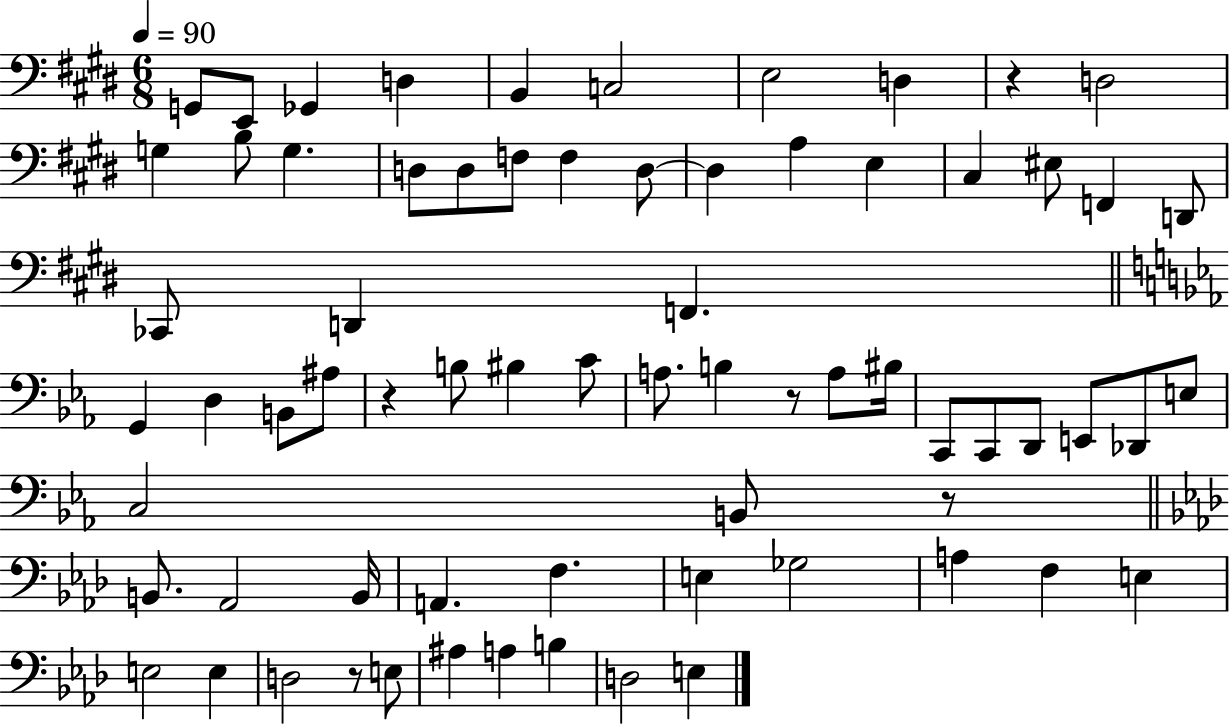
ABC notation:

X:1
T:
M:6/8
L:1/8
Q:1/4=90
K:E clef=bass
=G,, E,, _G,,2 =D,2 | B,,2 =C,4 | E,4 =D,2 | z2 =D,4 |
=G,2 B, =G,3 | =D, =D, =F, =F,2 =D,- | =D,2 A,2 E,2 | C,2 ^E, =F,,2 =D,, |
_C,, =D,,2 =F,,3 ||
K:Eb clef=bass
G,,2 D,2 =B,, ^A, | z2 =B, ^B,2 C | =A,3/2 =B,2 z =A, ^B,/2 | C,, C,, D,, =E,, _D,, =E, |
C,4 =B,, z ||
K:Ab clef=bass
=B,,3/2 A,,4 =B,,/2 | =A,,3 F,3 | =E,2 _G,4 | =A,2 F,2 =E,2 |
=E,4 =E,2 | =D,4 z =E, | ^A,2 =A,2 =B,2 | =D,4 =E,2 |]